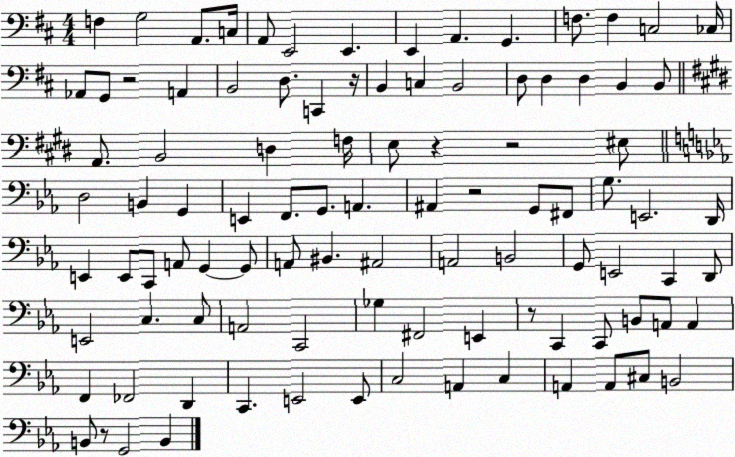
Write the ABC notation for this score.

X:1
T:
M:4/4
L:1/8
K:D clef=bass
=F,2 G,4 A,,3/2 =C,/2 | A,, E,,4 E,,3 | E,,2 A,,3 G,,3 | =F,3/2 =F,2 =C,4 _C,/2 |
_A,, G,, z4 =A,,2 | B,,4 D,3/2 =C,,2 z/2 | B,,2 =C,2 B,,4 | D, D,2 D,2 B,,2 B,, ||
K:E clef=bass
A,,3/2 B,,4 =D,2 =F,/2 | E, z2 z4 ^E, ||
K:Eb clef=bass
D,4 =B,,2 G,,2 | =E,,2 F,,3/2 G,,3/2 =A,,3 | ^A,,2 z4 G,, ^F,, | G,3/2 =E,,6 D,,/2 |
=E,,2 =E,, C,, =A,, G,,2- G,, | =A,, ^B,,3 ^A,,4 | =A,,4 =B,,4 | G,, =E,,4 C,,2 D,, |
=E,,4 C,3 C, | =A,,4 C,,4 | _G,2 ^F,,4 =E,,2 | z C,,2 C,, =B,, =A,, =A,,2 |
F,,2 _F,,4 D,,2 | C,,3 =E,,4 =E,, | C,4 =A,,2 C,2 | =A,,2 =A,, ^C, =B,,4 |
=B,, z G,,4 =B,,2 |]